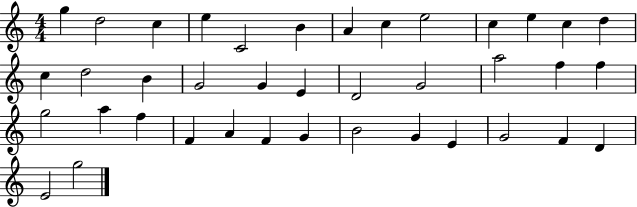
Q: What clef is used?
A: treble